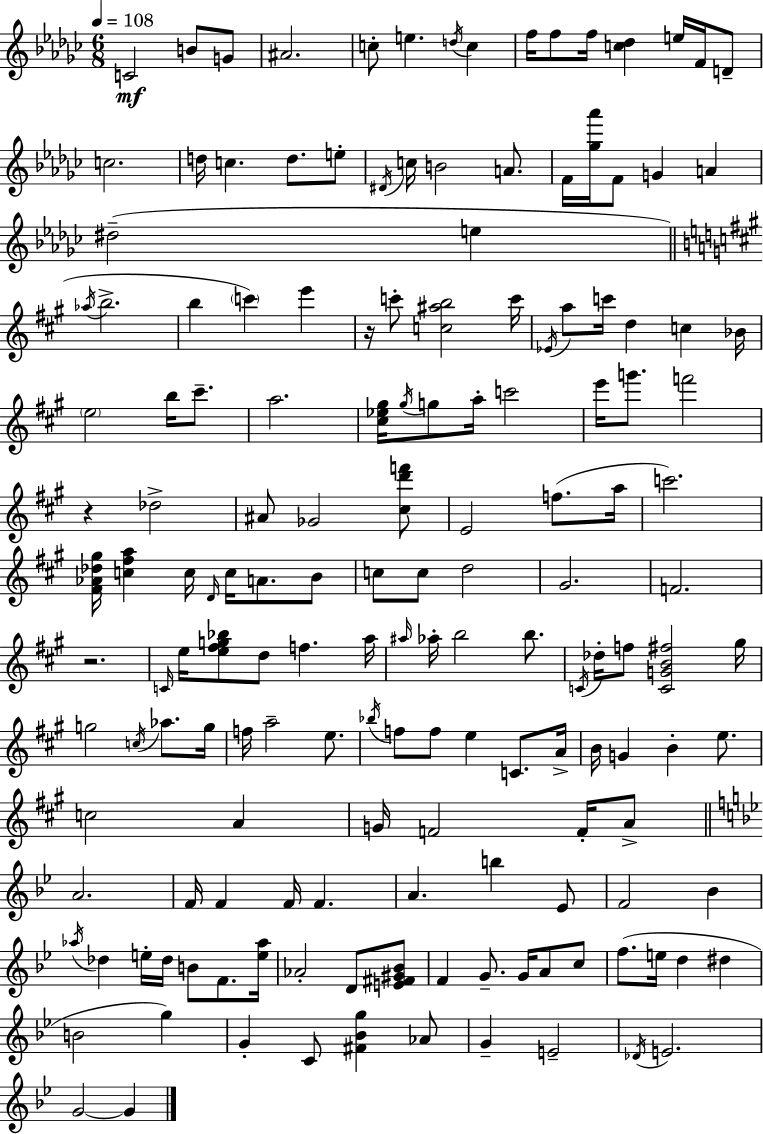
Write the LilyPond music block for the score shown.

{
  \clef treble
  \numericTimeSignature
  \time 6/8
  \key ees \minor
  \tempo 4 = 108
  c'2\mf b'8 g'8 | ais'2. | c''8-. e''4. \acciaccatura { d''16 } c''4 | f''16 f''8 f''16 <c'' des''>4 e''16 f'16 d'8-- | \break c''2. | d''16 c''4. d''8. e''8-. | \acciaccatura { dis'16 } c''16 b'2 a'8. | f'16 <ges'' aes'''>16 f'8 g'4 a'4 | \break dis''2--( e''4 | \bar "||" \break \key a \major \acciaccatura { aes''16 } b''2.-> | b''4 \parenthesize c'''4) e'''4 | r16 c'''8-. <c'' ais'' b''>2 c'''16 | \acciaccatura { ees'16 } a''8 c'''16 d''4 c''4 bes'16 | \break \parenthesize e''2 b''16 cis'''8.-- | a''2. | <cis'' ees'' gis''>16 \acciaccatura { gis''16 } g''8 a''16-. c'''2 | e'''16 g'''8. f'''2 | \break r4 des''2-> | ais'8 ges'2 <cis'' d''' f'''>8 | e'2 f''8.( a''16 | c'''2.) | \break <fis' aes' des'' gis''>16 <c'' fis'' a''>4 c''16 \grace { d'16 } c''16 a'8. b'8 | c''8 c''8 d''2 | gis'2. | f'2. | \break r2. | \grace { c'16 } e''16 <e'' fis'' g'' bes''>8 d''8 f''4. a''16 | \grace { ais''16 } aes''16-. b''2 b''8. | \acciaccatura { c'16 } des''16-. f''8 <c' g' b' fis''>2 gis''16 | \break g''2 \acciaccatura { c''16 } aes''8. g''16 | f''16 a''2-- e''8. | \acciaccatura { bes''16 } f''8 f''8 e''4 c'8. a'16-> | b'16 g'4 b'4-. e''8. | \break c''2 a'4 | g'16 f'2 f'16-. a'8-> | \bar "||" \break \key g \minor a'2. | f'16 f'4 f'16 f'4. | a'4. b''4 ees'8 | f'2 bes'4 | \break \acciaccatura { aes''16 } des''4 e''16-. des''16 b'8 f'8. <e'' aes''>16 | aes'2-. d'8 <e' fis' gis' bes'>8 | f'4 g'8.-- g'16 a'8 c''8 | f''8.( e''16 d''4 dis''4 | \break b'2 g''4) | g'4-. c'8 <fis' bes' g''>4 aes'8 | g'4-- e'2-- | \acciaccatura { des'16 } e'2. | \break g'2~ g'4 | \bar "|."
}